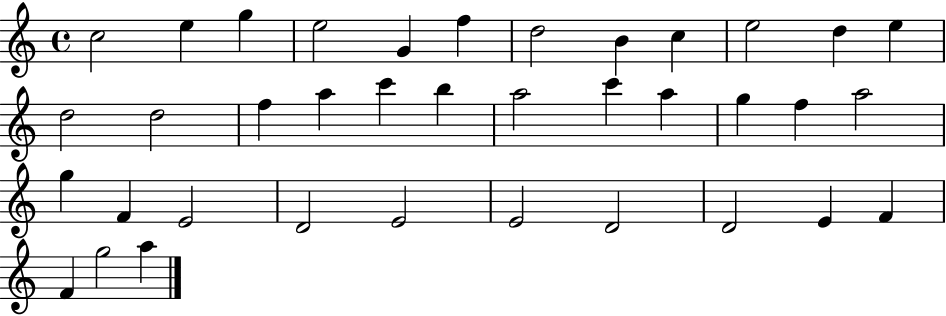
{
  \clef treble
  \time 4/4
  \defaultTimeSignature
  \key c \major
  c''2 e''4 g''4 | e''2 g'4 f''4 | d''2 b'4 c''4 | e''2 d''4 e''4 | \break d''2 d''2 | f''4 a''4 c'''4 b''4 | a''2 c'''4 a''4 | g''4 f''4 a''2 | \break g''4 f'4 e'2 | d'2 e'2 | e'2 d'2 | d'2 e'4 f'4 | \break f'4 g''2 a''4 | \bar "|."
}